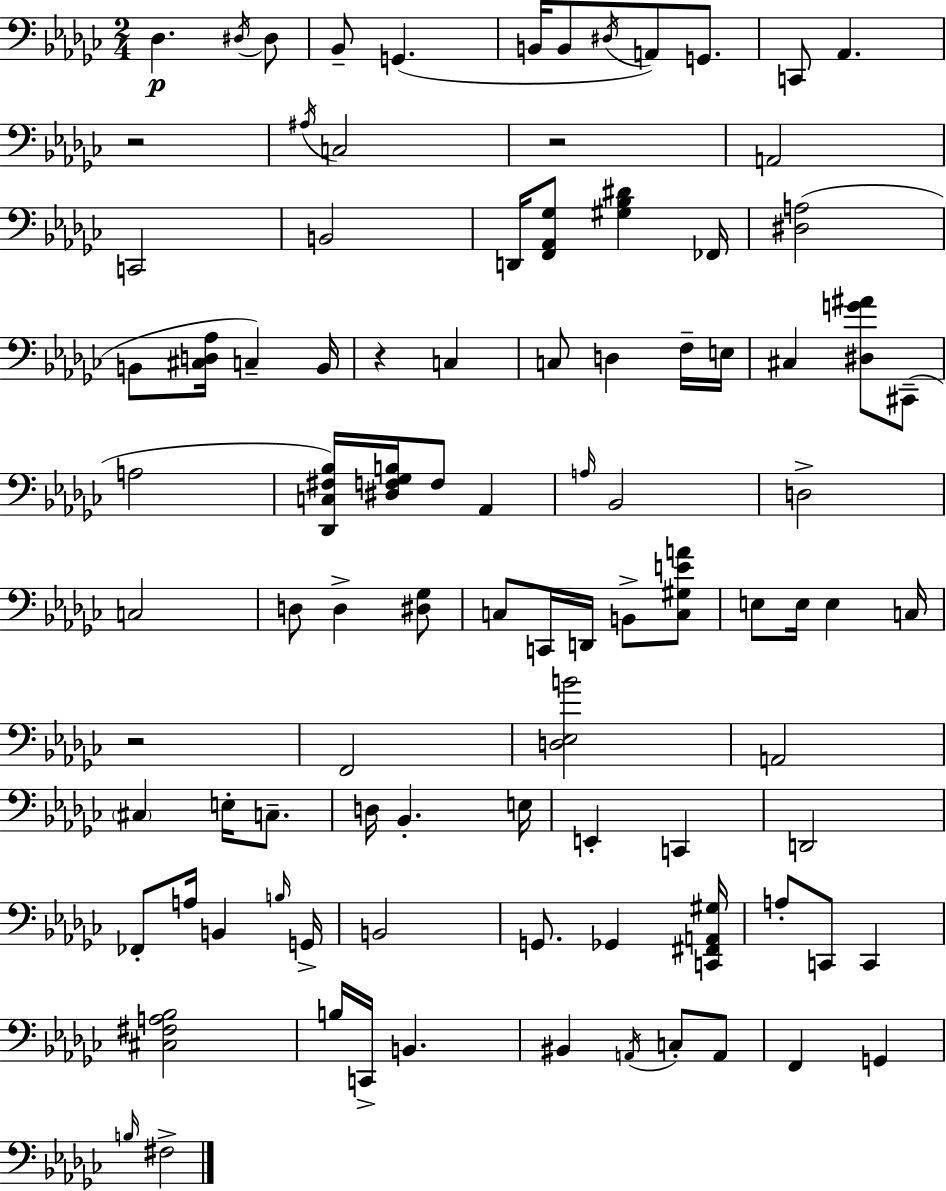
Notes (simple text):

Db3/q. {D#3/s} D#3/e Bb2/e G2/q. B2/s B2/e {D#3/s} A2/e G2/e. C2/e Ab2/q. R/h {A#3/s} C3/h R/h A2/h C2/h B2/h D2/s [F2,Ab2,Gb3]/e [G#3,Bb3,D#4]/q Fb2/s [D#3,A3]/h B2/e [C#3,D3,Ab3]/s C3/q B2/s R/q C3/q C3/e D3/q F3/s E3/s C#3/q [D#3,G4,A#4]/e C#2/e A3/h [Db2,C3,F#3,Bb3]/s [D#3,F3,Gb3,B3]/s F3/e Ab2/q {A3/s} Bb2/h D3/h C3/h D3/e D3/q [D#3,Gb3]/e C3/e C2/s D2/s B2/e [C3,G#3,E4,A4]/e E3/e E3/s E3/q C3/s R/h F2/h [D3,Eb3,B4]/h A2/h C#3/q E3/s C3/e. D3/s Bb2/q. E3/s E2/q C2/q D2/h Fb2/e A3/s B2/q {B3/s} G2/s B2/h G2/e. Gb2/q [C2,F#2,A2,G#3]/s A3/e C2/e C2/q [C#3,F#3,A3,Bb3]/h B3/s C2/s B2/q. B#2/q {A2/s} C3/e A2/e F2/q G2/q {B3/s} F#3/h